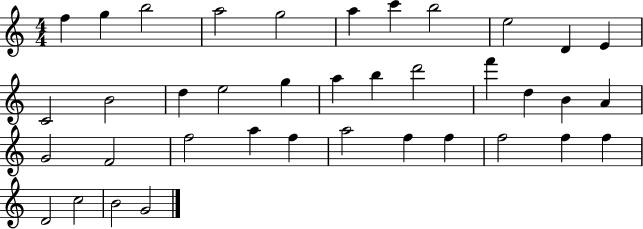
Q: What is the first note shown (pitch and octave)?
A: F5